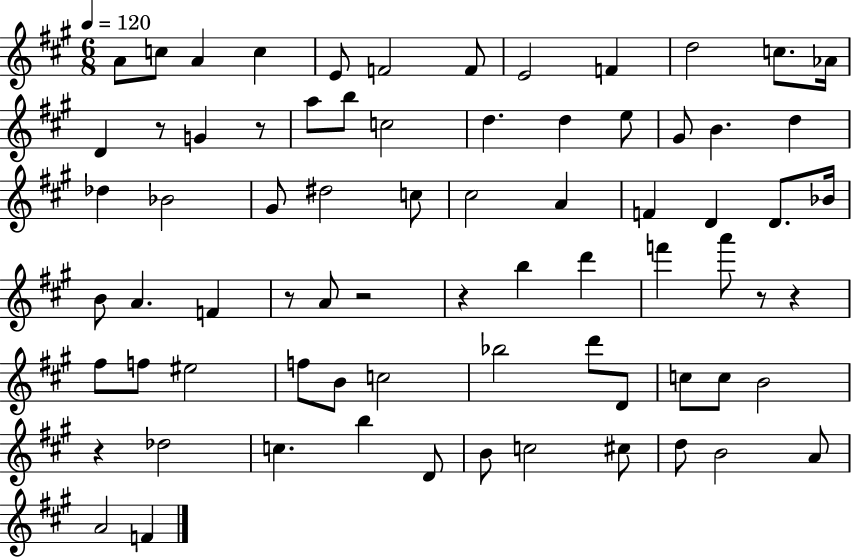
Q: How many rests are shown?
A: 8